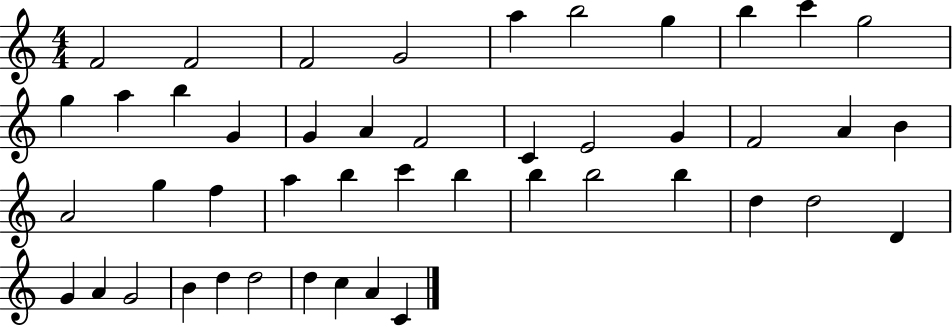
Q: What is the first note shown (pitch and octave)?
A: F4